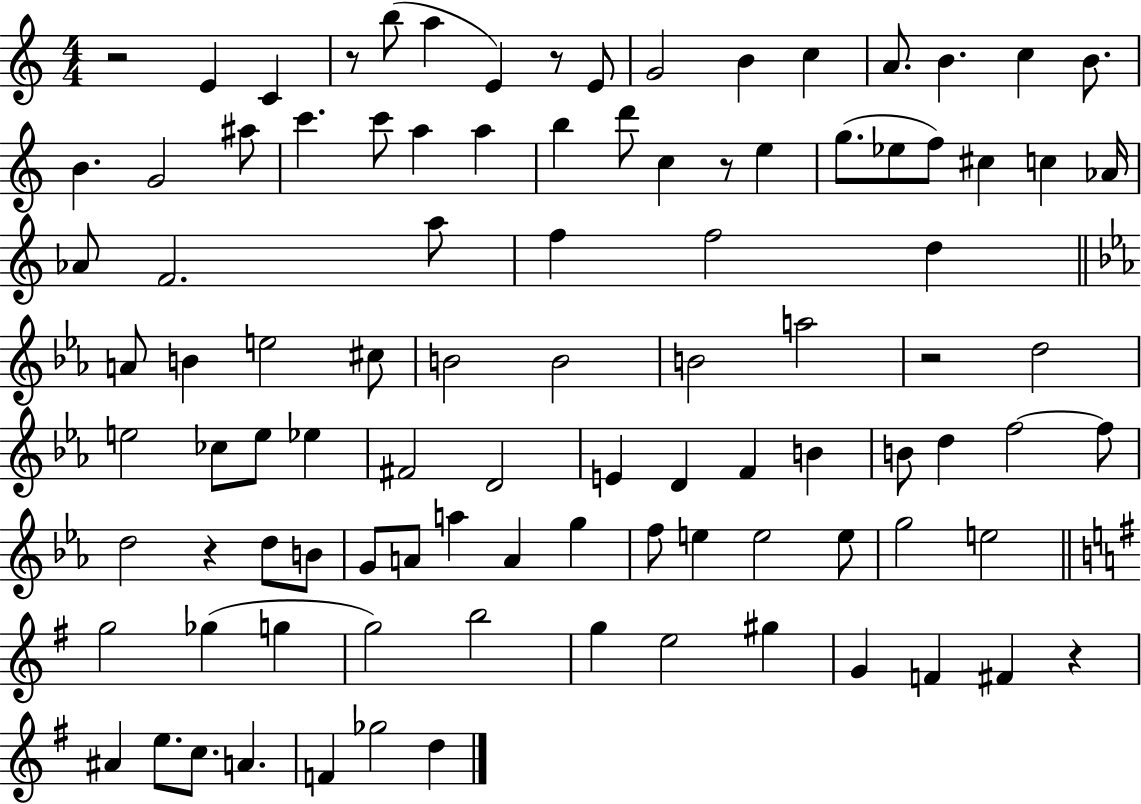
X:1
T:
M:4/4
L:1/8
K:C
z4 E2 C2 | z (b a2 E2) z E | G4 B2 c2 | A3/2 B3 c2 B3/2 |
B3 G4 ^a | c'3 c' a2 a2 | b2 d' c2 z e2 | (g3/2 _e f) ^c2 =c2 _A/2 |
_A F6 =a | f2 f4 d2 ||
K:Cm
=A =B2 =e4 ^c | =B4 =B4 | =B4 =a4 | z4 d4 |
=e4 _c =e _e2 | ^F4 D4 | =E2 D2 F2 =B2 | =B d2 f4- f |
d4 z2 d =B | G =A =a2 =A2 g2 | f =e2 =e4 =e | g4 =e4 ||
K:G
g4 (_g2 =g2 | g4) b4 | g2 e4 ^g2 | G2 =F2 ^F2 z2 |
^A2 e3/2 c3/2 =A3 | =F2 _g4 d2 |]